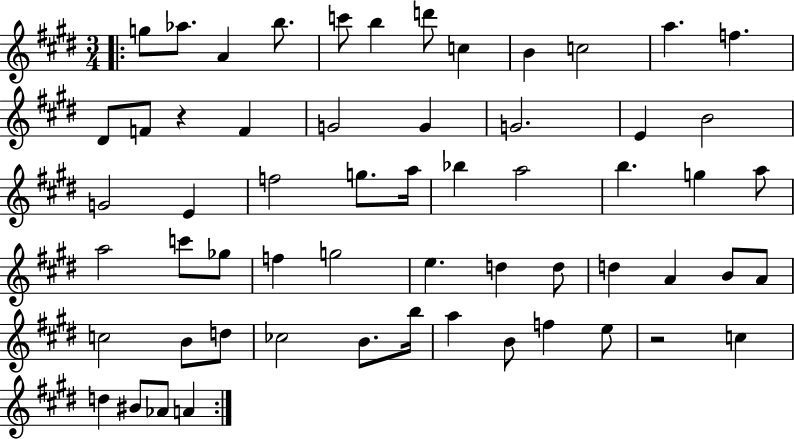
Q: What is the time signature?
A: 3/4